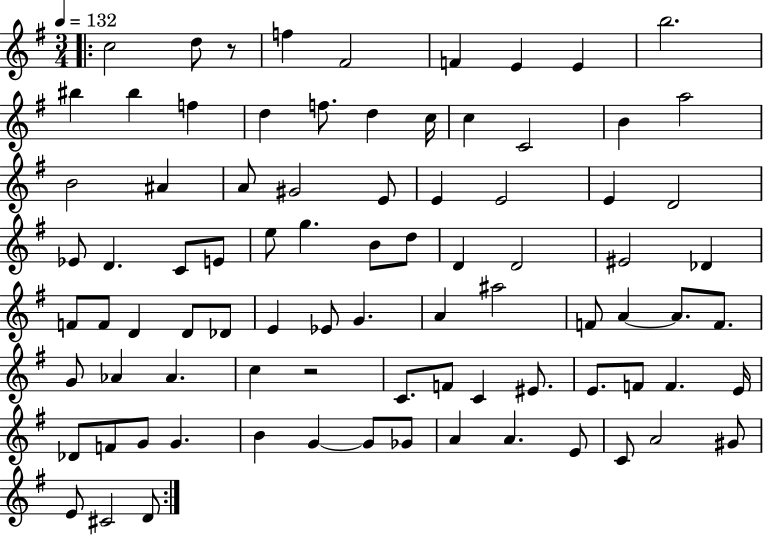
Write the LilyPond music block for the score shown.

{
  \clef treble
  \numericTimeSignature
  \time 3/4
  \key g \major
  \tempo 4 = 132
  \repeat volta 2 { \bar ".|:" c''2 d''8 r8 | f''4 fis'2 | f'4 e'4 e'4 | b''2. | \break bis''4 bis''4 f''4 | d''4 f''8. d''4 c''16 | c''4 c'2 | b'4 a''2 | \break b'2 ais'4 | a'8 gis'2 e'8 | e'4 e'2 | e'4 d'2 | \break ees'8 d'4. c'8 e'8 | e''8 g''4. b'8 d''8 | d'4 d'2 | eis'2 des'4 | \break f'8 f'8 d'4 d'8 des'8 | e'4 ees'8 g'4. | a'4 ais''2 | f'8 a'4~ a'8. f'8. | \break g'8 aes'4 aes'4. | c''4 r2 | c'8. f'8 c'4 eis'8. | e'8. f'8 f'4. e'16 | \break des'8 f'8 g'8 g'4. | b'4 g'4~ g'8 ges'8 | a'4 a'4. e'8 | c'8 a'2 gis'8 | \break e'8 cis'2 d'8 | }
}